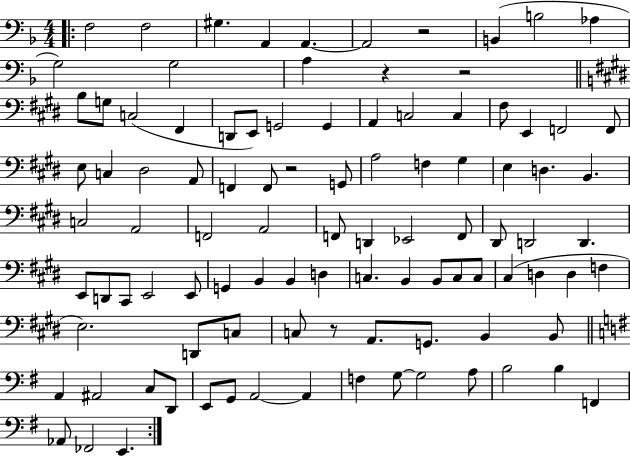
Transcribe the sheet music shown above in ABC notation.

X:1
T:
M:4/4
L:1/8
K:F clef=bass
|: F,4 F,4 | ^G,3 A,,2 A,,3- | A,,4 z4 | (=B,,2 =B,4 _A,2 |
G,4) G,4 | A,2 z2 z4 ||
K:E clef=bass
B, =G, (=C,4 F,,2 | =D,, E,,) =G,,4 =G,,2 | A,,2 =C,4 =C,2 | F, E,,2 =F,,4 =F,, |
E, =C,2 D,4 A,, | =F,,2 =F,, z4 =G,, | A,4 =F,2 G,2 | E,2 =D,3 B,,3 |
=C,4 A,,4 | =F,,4 A,,4 | =F,, =D,,2 _E,,4 =F,, | D,, =D,,4 =D,,3 |
E,, =D,, C,, E,,4 E,, | =G,,2 B,,2 B,,2 =D,2 | =C,3 B,,2 B,, =C, =C, | (C,2 =D,2 =D,2 =F,2 |
E,6) =D,, =C, | =C, z A,,3/2 =G,,3/2 B,,2 B,, ||
K:Em clef=bass
A,,2 ^A,,4 C, D,, | E,, G,, A,,4- A,,2 | =F,2 G,- G,4 A, | B,4 B,2 =F,,2 |
_A,, _F,,4 E,,3 :|